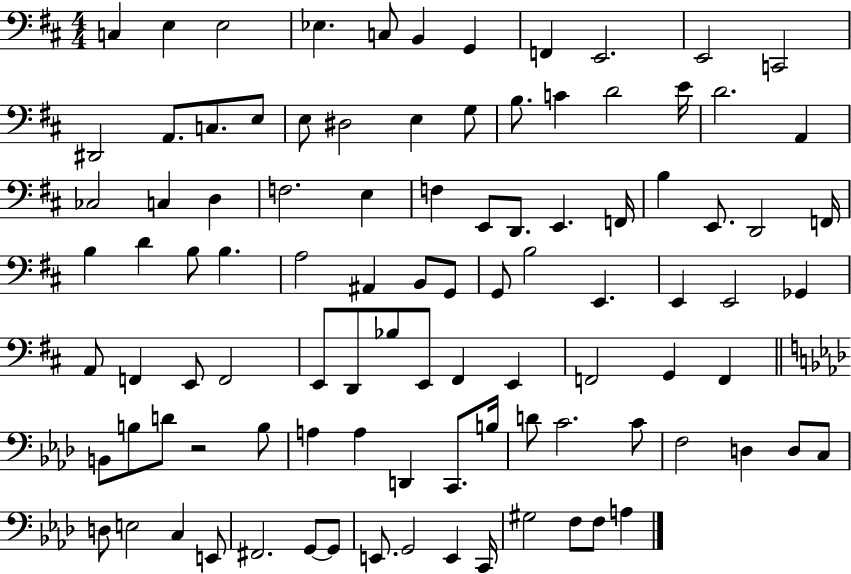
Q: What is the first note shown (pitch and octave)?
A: C3